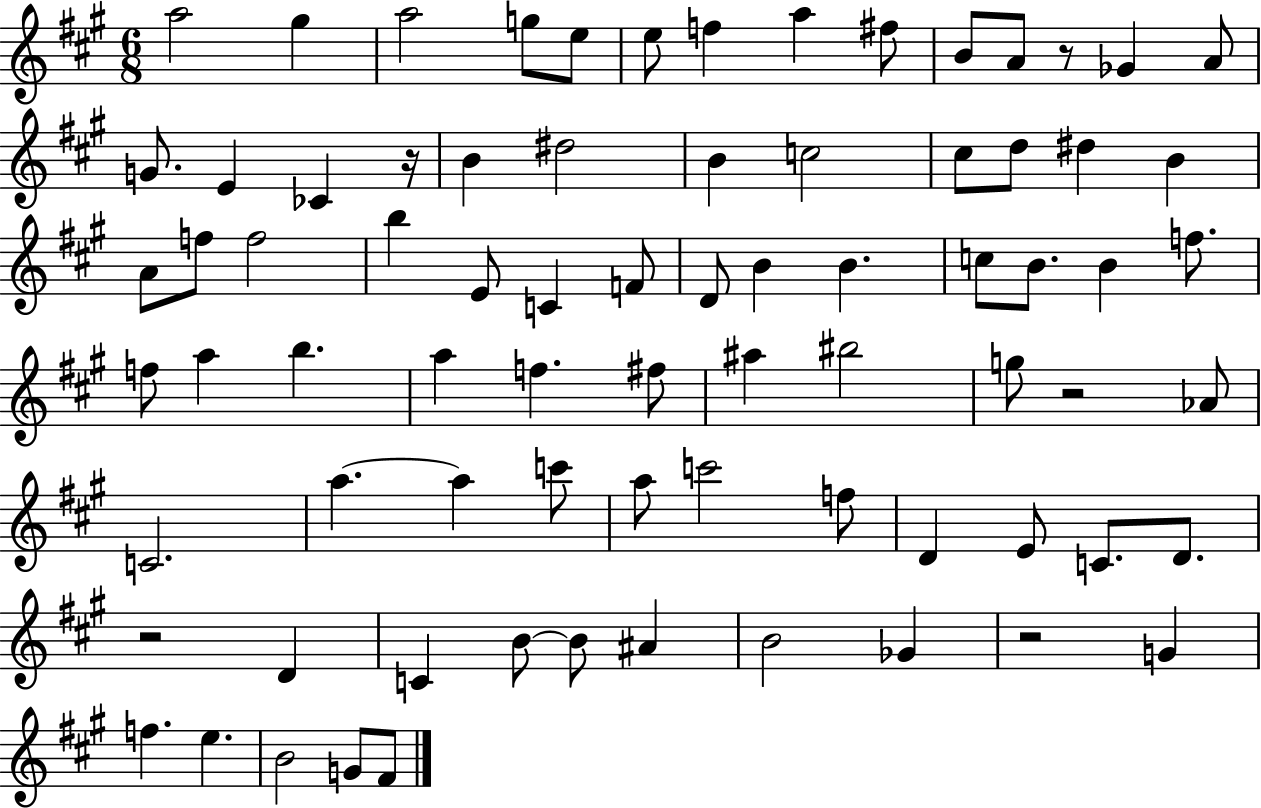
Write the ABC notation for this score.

X:1
T:
M:6/8
L:1/8
K:A
a4 g2 | a4 =g e | e =f2 a2 ^f | B A z _G2 A |
=G3/2 E2 _C2 z/2 | B2 ^d4 | B2 =c4 | c d ^d2 B2 |
A =f =f4 | b2 E =C2 =F | D B2 B3 | =c B3/2 B2 =f3/2 |
=f a2 b3 | a2 =f3 ^f | ^a2 ^b4 | =g z4 _A |
=C6 | a3- a2 =c' | a =c'4 =f | D2 E =C3/2 D3/2 |
z4 D2 | =C2 B- B ^A2 | B4 _G2 | z4 =G2 |
=f3 e3 | B4 =G F |]